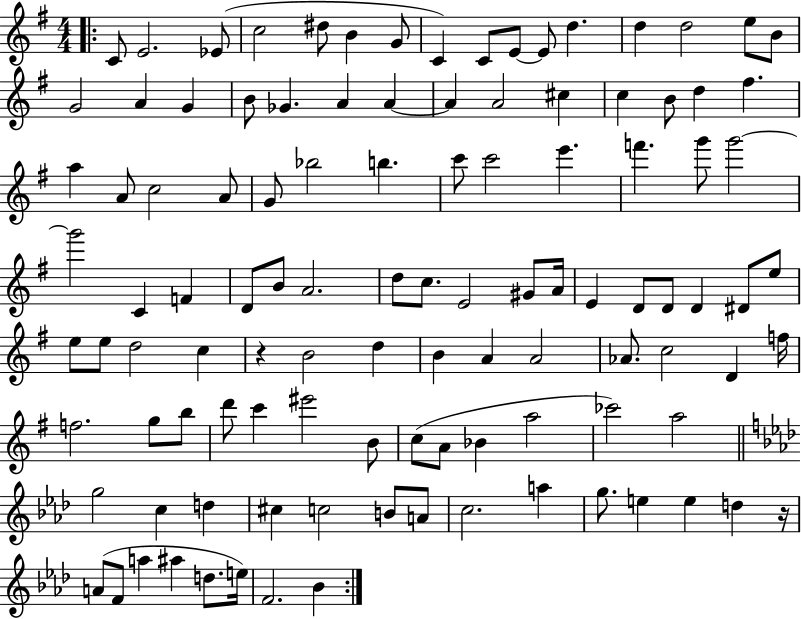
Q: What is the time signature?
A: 4/4